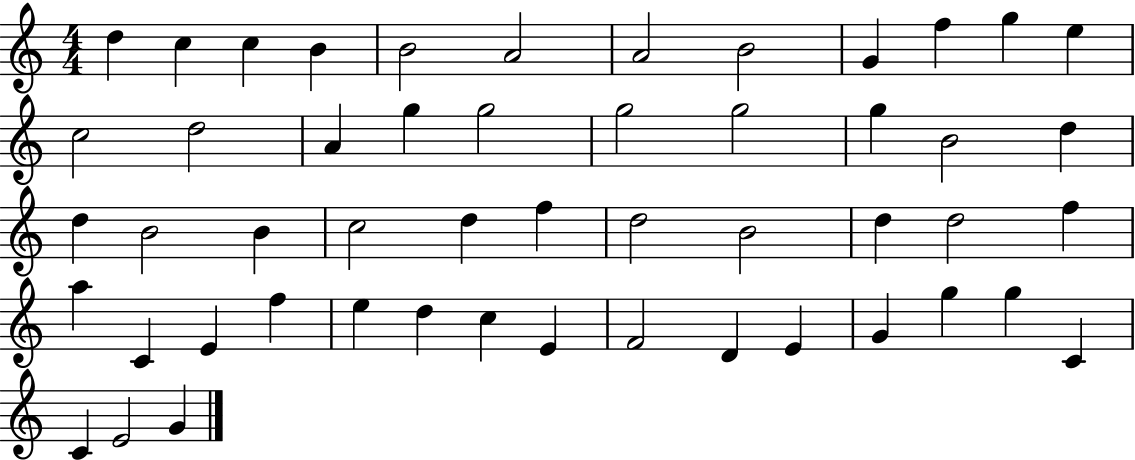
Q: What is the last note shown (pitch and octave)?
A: G4